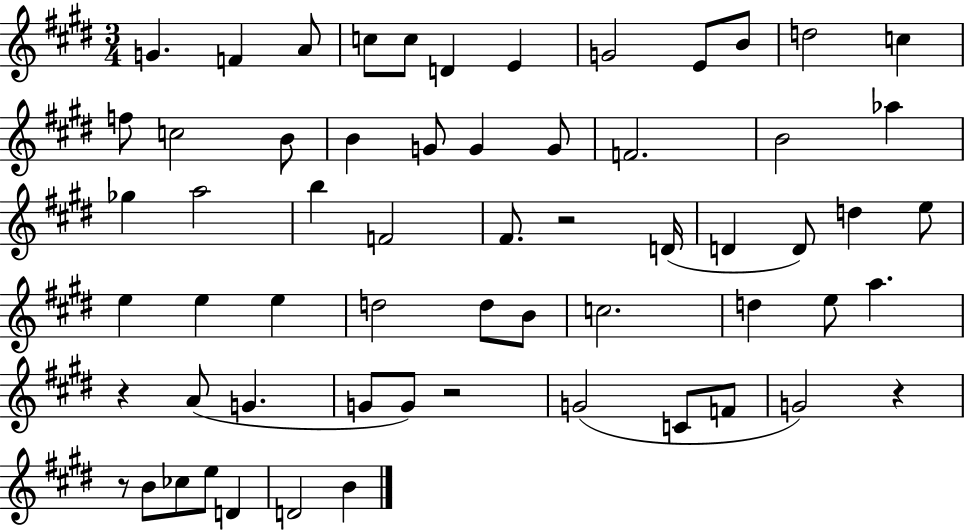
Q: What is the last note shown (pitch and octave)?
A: B4